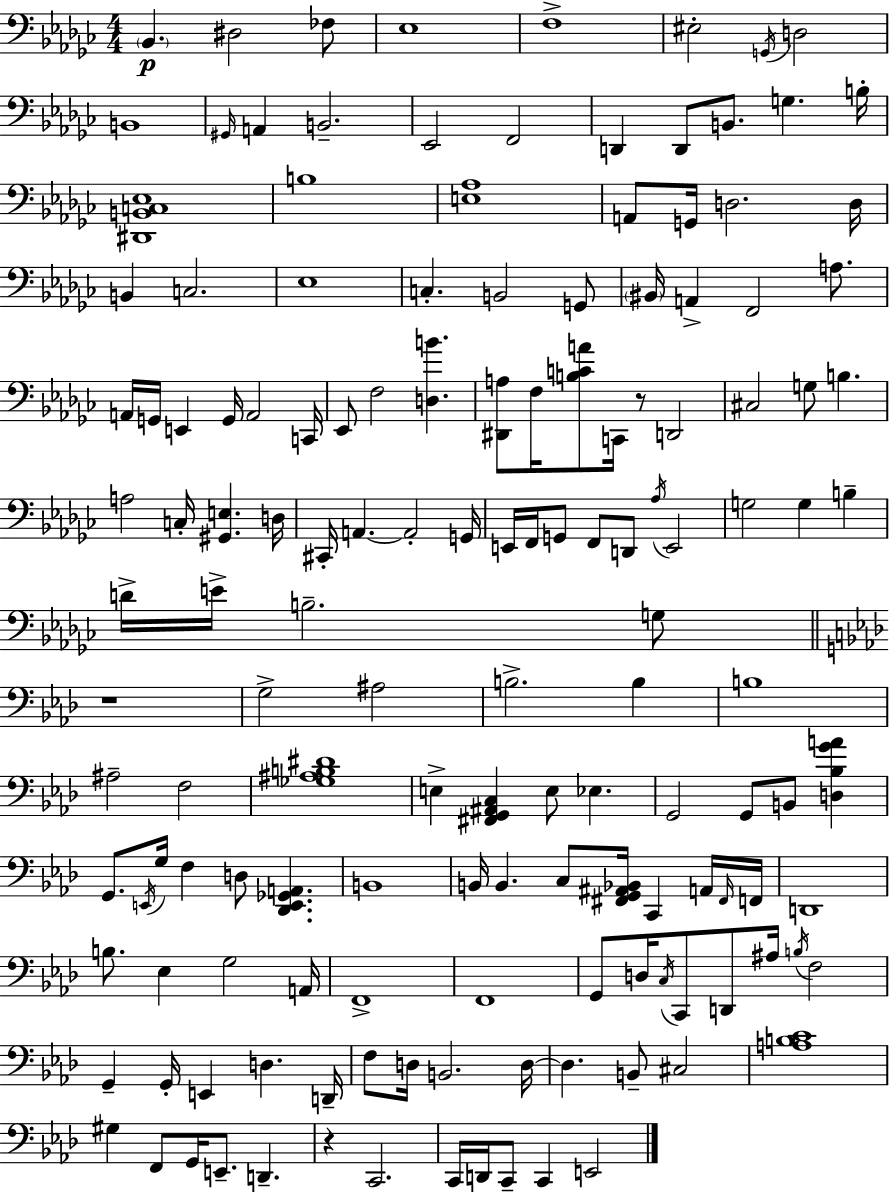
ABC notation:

X:1
T:
M:4/4
L:1/8
K:Ebm clef=bass
!p!B,,3 ^D,4 _F, | E,8 | !accent!F,8 | .^E,4 {/=G,,/2} =D,4 |
=B,,8 | {^G,,/2} =A,,2 !tenuto!=B,,6 | E,,4 F,,4 | =D,,2 =D,, =B,,3/2 =G,3 .=B,/2 |
[^D,,=B,,=C,E,]8 | =B,8 | [=E,A,]8 | =A,, =G,,/2 =D,6 =D,/2 |
=B,,2 =C,6 | E,8 | .=C,3 =B,,4 =G,, | ^B,,/2 !accent!=A,,2 F,,4 =A,3/2 |
=A,,/2 =G,,/2 =E,,2 =G,,/2 =A,,4 =C,,/2 | E,, F,4 [=D,=B]3 | [^D,,=A,] F,/2 [=B,=C=A] =C,,/2 z =D,,4 | ^C,4 =G, =B,3 |
=A,4 .=C,/2 [^G,,=E,]3 =D,/2 | .^C,,/2 =A,,3- .=A,,4 =G,,/2 | =E,,/2 F,,/2 =G,, F,, =D,, {/A,/2} =E,,4 | =G,4 =G,2 !tenuto!=B,2 |
!accent!=D/2 !accent!=E/2 !tenuto!=B,6 =G, ||
K:Ab clef=bass
z8 | !accent!G,4 ^A,4 | !accent!=B,6 =B,2 | =B,8 |
!tenuto!^A,4 F,4 | [_G,^A,=B,^D]8 | !accent!=E,2 [^F,,G,,^A,,C,]2 =E, _E,3 | G,,4 G,, =B,, [=D,_B,G=A]2 |
G,,3/2 {/=E,,/2} G,/2 F,2 =D, [_D,,=E,,_G,,=A,,]3 | =B,,8 | =B,,/2 =B,,3 C, [^F,,G,,^A,,_B,,]/2 C,,2 =A,,/2 {^F,,/2} =F,,/2 | =D,,8 |
=B,3/2 E,2 G,4 =A,,/2 | !accent!F,,8 | F,,8 | G,, =D,/2 {/C,/2} C,, =D,, ^A,/2 {/=B,/2} F,4 |
!tenuto!G,,2 .G,,/2 =E,,2 =D,3 !tenuto!=D,,/2 | F, =D,/2 =B,,6 =D,/2- | =D,3 !tenuto!=B,, ^C,4 | [=A,=B,C]8 |
^G,2 F,, =G,,/2 !tenuto!=E,,3/2 !tenuto!=D,,3 | z2 C,,6 | C,,/2 =D,,/2 !tenuto!C,, C,,2 =E,,4 |]